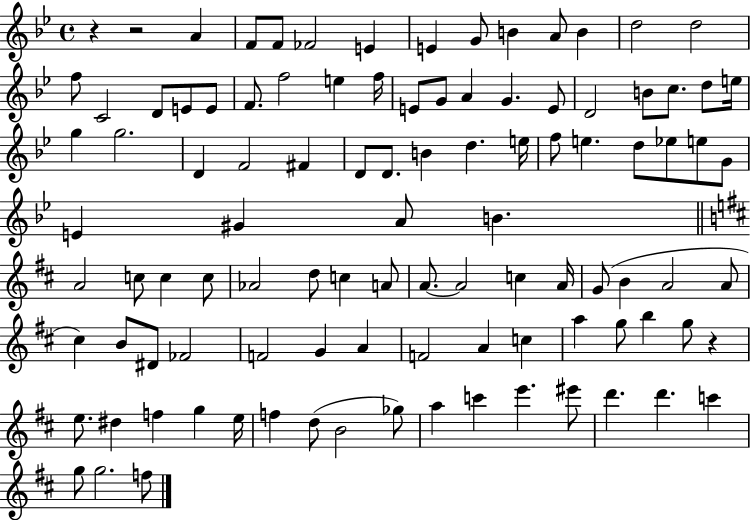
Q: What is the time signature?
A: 4/4